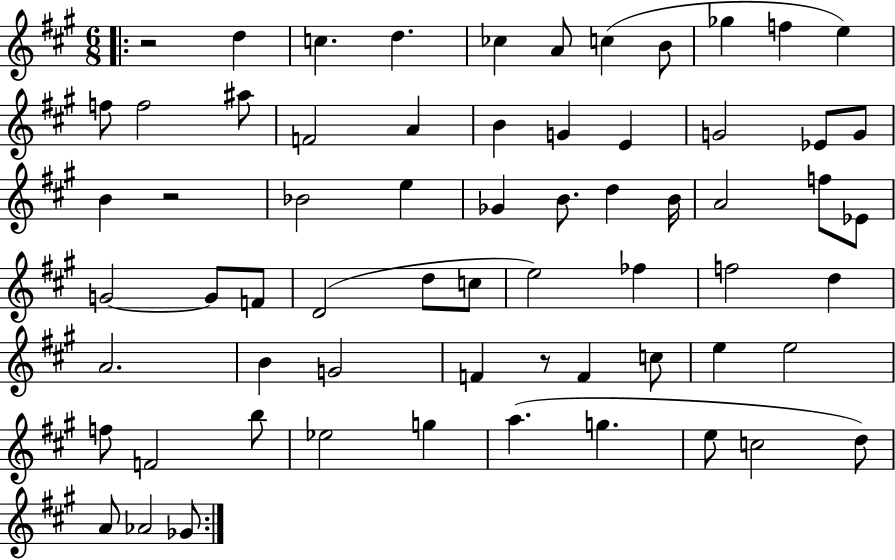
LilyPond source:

{
  \clef treble
  \numericTimeSignature
  \time 6/8
  \key a \major
  \repeat volta 2 { \bar ".|:" r2 d''4 | c''4. d''4. | ces''4 a'8 c''4( b'8 | ges''4 f''4 e''4) | \break f''8 f''2 ais''8 | f'2 a'4 | b'4 g'4 e'4 | g'2 ees'8 g'8 | \break b'4 r2 | bes'2 e''4 | ges'4 b'8. d''4 b'16 | a'2 f''8 ees'8 | \break g'2~ g'8 f'8 | d'2( d''8 c''8 | e''2) fes''4 | f''2 d''4 | \break a'2. | b'4 g'2 | f'4 r8 f'4 c''8 | e''4 e''2 | \break f''8 f'2 b''8 | ees''2 g''4 | a''4.( g''4. | e''8 c''2 d''8) | \break a'8 aes'2 ges'8 | }
}